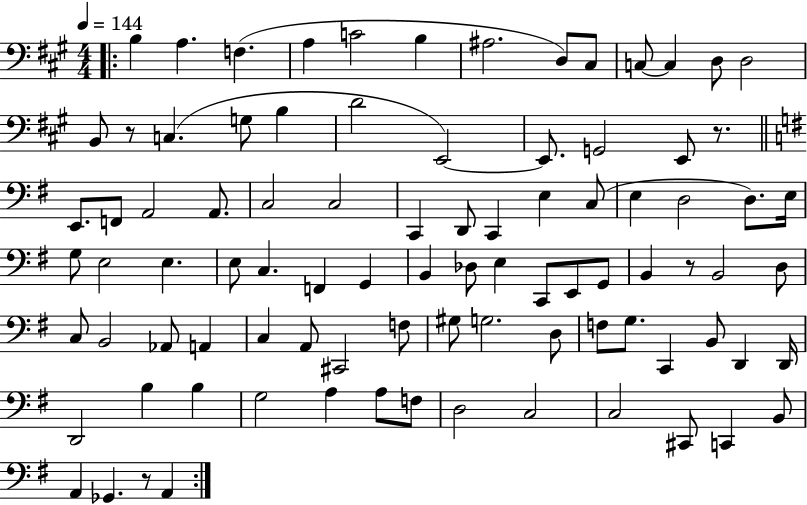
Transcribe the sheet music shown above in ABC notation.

X:1
T:
M:4/4
L:1/8
Q:1/4=144
K:A clef=bass
|: B,2 A,3 (=F,3 | A,2 =C4 B,2 | ^A,6 D,) C, | =C,- =C,2 D, D,4 |
B,, z (=C,3 =G, B,2 | D4 E,,4-) | E,,3/2 =G,,4 E,, z3/2 ||
K:Em clef=bass
E,,3/2 =F,, A,,4 A,,3/2 | C,4 C,4 | C,,2 D,, C,,2 E,2 (C, | E,2 D,4 D,3/2) E,/2 |
G, E,4 E,3 | E, C,3 =F,,2 G,,2 | B,,2 _D, E,2 C,, E,, G,, | B,,2 z B,,4 D, |
C, B,,4 _A,, =A,,2 | C,2 A,, ^C,,4 =F, | ^G, =G,6 D, | =F, G,3/2 C,,2 B,, D,,2 D,,/2 |
D,,4 B,2 B,2 | G,4 A,2 A, =F, | D,4 C,4 | C,4 ^C,, =C,,2 B,, |
A,,2 _G,,3 z A,,2 :|